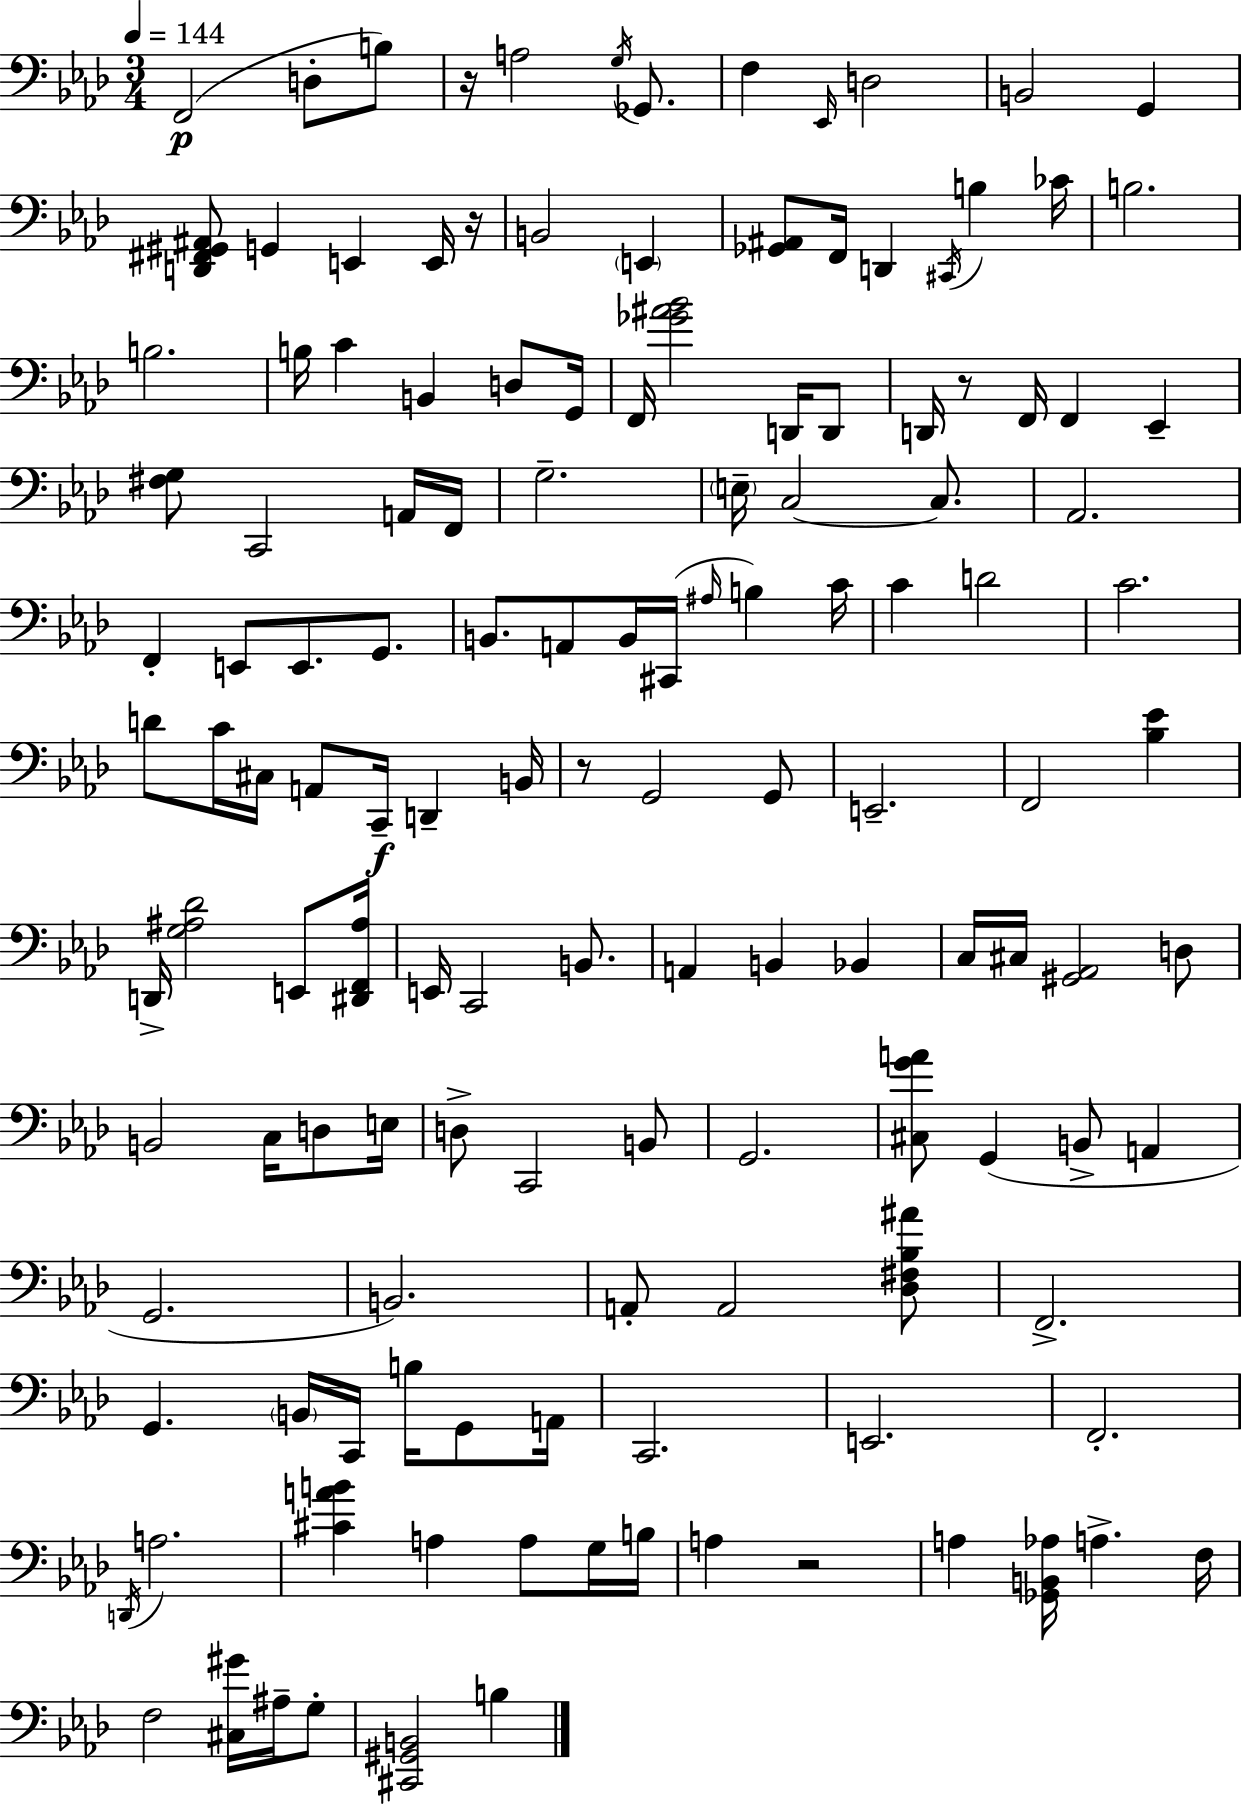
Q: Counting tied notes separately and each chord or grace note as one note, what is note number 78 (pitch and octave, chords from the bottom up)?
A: E2